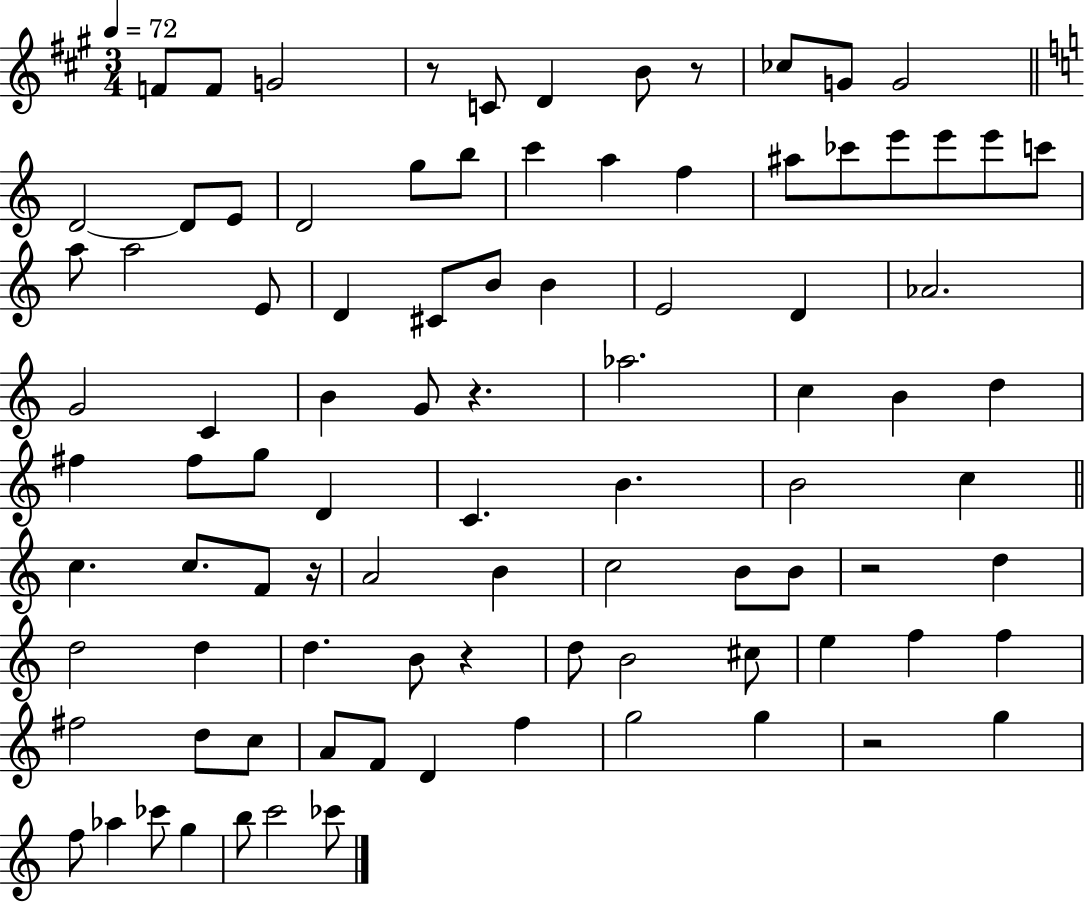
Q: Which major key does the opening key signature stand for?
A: A major